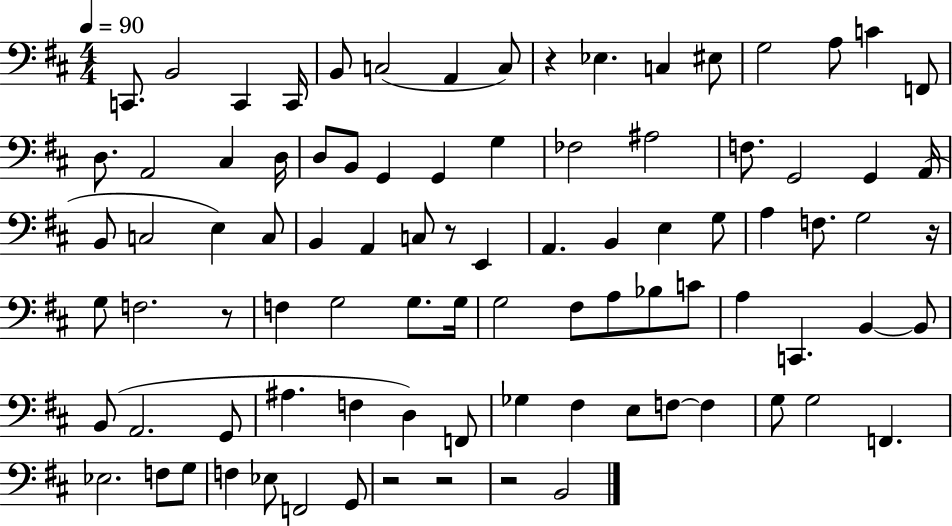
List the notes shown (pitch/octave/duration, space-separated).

C2/e. B2/h C2/q C2/s B2/e C3/h A2/q C3/e R/q Eb3/q. C3/q E#3/e G3/h A3/e C4/q F2/e D3/e. A2/h C#3/q D3/s D3/e B2/e G2/q G2/q G3/q Fb3/h A#3/h F3/e. G2/h G2/q A2/s B2/e C3/h E3/q C3/e B2/q A2/q C3/e R/e E2/q A2/q. B2/q E3/q G3/e A3/q F3/e. G3/h R/s G3/e F3/h. R/e F3/q G3/h G3/e. G3/s G3/h F#3/e A3/e Bb3/e C4/e A3/q C2/q. B2/q B2/e B2/e A2/h. G2/e A#3/q. F3/q D3/q F2/e Gb3/q F#3/q E3/e F3/e F3/q G3/e G3/h F2/q. Eb3/h. F3/e G3/e F3/q Eb3/e F2/h G2/e R/h R/h R/h B2/h